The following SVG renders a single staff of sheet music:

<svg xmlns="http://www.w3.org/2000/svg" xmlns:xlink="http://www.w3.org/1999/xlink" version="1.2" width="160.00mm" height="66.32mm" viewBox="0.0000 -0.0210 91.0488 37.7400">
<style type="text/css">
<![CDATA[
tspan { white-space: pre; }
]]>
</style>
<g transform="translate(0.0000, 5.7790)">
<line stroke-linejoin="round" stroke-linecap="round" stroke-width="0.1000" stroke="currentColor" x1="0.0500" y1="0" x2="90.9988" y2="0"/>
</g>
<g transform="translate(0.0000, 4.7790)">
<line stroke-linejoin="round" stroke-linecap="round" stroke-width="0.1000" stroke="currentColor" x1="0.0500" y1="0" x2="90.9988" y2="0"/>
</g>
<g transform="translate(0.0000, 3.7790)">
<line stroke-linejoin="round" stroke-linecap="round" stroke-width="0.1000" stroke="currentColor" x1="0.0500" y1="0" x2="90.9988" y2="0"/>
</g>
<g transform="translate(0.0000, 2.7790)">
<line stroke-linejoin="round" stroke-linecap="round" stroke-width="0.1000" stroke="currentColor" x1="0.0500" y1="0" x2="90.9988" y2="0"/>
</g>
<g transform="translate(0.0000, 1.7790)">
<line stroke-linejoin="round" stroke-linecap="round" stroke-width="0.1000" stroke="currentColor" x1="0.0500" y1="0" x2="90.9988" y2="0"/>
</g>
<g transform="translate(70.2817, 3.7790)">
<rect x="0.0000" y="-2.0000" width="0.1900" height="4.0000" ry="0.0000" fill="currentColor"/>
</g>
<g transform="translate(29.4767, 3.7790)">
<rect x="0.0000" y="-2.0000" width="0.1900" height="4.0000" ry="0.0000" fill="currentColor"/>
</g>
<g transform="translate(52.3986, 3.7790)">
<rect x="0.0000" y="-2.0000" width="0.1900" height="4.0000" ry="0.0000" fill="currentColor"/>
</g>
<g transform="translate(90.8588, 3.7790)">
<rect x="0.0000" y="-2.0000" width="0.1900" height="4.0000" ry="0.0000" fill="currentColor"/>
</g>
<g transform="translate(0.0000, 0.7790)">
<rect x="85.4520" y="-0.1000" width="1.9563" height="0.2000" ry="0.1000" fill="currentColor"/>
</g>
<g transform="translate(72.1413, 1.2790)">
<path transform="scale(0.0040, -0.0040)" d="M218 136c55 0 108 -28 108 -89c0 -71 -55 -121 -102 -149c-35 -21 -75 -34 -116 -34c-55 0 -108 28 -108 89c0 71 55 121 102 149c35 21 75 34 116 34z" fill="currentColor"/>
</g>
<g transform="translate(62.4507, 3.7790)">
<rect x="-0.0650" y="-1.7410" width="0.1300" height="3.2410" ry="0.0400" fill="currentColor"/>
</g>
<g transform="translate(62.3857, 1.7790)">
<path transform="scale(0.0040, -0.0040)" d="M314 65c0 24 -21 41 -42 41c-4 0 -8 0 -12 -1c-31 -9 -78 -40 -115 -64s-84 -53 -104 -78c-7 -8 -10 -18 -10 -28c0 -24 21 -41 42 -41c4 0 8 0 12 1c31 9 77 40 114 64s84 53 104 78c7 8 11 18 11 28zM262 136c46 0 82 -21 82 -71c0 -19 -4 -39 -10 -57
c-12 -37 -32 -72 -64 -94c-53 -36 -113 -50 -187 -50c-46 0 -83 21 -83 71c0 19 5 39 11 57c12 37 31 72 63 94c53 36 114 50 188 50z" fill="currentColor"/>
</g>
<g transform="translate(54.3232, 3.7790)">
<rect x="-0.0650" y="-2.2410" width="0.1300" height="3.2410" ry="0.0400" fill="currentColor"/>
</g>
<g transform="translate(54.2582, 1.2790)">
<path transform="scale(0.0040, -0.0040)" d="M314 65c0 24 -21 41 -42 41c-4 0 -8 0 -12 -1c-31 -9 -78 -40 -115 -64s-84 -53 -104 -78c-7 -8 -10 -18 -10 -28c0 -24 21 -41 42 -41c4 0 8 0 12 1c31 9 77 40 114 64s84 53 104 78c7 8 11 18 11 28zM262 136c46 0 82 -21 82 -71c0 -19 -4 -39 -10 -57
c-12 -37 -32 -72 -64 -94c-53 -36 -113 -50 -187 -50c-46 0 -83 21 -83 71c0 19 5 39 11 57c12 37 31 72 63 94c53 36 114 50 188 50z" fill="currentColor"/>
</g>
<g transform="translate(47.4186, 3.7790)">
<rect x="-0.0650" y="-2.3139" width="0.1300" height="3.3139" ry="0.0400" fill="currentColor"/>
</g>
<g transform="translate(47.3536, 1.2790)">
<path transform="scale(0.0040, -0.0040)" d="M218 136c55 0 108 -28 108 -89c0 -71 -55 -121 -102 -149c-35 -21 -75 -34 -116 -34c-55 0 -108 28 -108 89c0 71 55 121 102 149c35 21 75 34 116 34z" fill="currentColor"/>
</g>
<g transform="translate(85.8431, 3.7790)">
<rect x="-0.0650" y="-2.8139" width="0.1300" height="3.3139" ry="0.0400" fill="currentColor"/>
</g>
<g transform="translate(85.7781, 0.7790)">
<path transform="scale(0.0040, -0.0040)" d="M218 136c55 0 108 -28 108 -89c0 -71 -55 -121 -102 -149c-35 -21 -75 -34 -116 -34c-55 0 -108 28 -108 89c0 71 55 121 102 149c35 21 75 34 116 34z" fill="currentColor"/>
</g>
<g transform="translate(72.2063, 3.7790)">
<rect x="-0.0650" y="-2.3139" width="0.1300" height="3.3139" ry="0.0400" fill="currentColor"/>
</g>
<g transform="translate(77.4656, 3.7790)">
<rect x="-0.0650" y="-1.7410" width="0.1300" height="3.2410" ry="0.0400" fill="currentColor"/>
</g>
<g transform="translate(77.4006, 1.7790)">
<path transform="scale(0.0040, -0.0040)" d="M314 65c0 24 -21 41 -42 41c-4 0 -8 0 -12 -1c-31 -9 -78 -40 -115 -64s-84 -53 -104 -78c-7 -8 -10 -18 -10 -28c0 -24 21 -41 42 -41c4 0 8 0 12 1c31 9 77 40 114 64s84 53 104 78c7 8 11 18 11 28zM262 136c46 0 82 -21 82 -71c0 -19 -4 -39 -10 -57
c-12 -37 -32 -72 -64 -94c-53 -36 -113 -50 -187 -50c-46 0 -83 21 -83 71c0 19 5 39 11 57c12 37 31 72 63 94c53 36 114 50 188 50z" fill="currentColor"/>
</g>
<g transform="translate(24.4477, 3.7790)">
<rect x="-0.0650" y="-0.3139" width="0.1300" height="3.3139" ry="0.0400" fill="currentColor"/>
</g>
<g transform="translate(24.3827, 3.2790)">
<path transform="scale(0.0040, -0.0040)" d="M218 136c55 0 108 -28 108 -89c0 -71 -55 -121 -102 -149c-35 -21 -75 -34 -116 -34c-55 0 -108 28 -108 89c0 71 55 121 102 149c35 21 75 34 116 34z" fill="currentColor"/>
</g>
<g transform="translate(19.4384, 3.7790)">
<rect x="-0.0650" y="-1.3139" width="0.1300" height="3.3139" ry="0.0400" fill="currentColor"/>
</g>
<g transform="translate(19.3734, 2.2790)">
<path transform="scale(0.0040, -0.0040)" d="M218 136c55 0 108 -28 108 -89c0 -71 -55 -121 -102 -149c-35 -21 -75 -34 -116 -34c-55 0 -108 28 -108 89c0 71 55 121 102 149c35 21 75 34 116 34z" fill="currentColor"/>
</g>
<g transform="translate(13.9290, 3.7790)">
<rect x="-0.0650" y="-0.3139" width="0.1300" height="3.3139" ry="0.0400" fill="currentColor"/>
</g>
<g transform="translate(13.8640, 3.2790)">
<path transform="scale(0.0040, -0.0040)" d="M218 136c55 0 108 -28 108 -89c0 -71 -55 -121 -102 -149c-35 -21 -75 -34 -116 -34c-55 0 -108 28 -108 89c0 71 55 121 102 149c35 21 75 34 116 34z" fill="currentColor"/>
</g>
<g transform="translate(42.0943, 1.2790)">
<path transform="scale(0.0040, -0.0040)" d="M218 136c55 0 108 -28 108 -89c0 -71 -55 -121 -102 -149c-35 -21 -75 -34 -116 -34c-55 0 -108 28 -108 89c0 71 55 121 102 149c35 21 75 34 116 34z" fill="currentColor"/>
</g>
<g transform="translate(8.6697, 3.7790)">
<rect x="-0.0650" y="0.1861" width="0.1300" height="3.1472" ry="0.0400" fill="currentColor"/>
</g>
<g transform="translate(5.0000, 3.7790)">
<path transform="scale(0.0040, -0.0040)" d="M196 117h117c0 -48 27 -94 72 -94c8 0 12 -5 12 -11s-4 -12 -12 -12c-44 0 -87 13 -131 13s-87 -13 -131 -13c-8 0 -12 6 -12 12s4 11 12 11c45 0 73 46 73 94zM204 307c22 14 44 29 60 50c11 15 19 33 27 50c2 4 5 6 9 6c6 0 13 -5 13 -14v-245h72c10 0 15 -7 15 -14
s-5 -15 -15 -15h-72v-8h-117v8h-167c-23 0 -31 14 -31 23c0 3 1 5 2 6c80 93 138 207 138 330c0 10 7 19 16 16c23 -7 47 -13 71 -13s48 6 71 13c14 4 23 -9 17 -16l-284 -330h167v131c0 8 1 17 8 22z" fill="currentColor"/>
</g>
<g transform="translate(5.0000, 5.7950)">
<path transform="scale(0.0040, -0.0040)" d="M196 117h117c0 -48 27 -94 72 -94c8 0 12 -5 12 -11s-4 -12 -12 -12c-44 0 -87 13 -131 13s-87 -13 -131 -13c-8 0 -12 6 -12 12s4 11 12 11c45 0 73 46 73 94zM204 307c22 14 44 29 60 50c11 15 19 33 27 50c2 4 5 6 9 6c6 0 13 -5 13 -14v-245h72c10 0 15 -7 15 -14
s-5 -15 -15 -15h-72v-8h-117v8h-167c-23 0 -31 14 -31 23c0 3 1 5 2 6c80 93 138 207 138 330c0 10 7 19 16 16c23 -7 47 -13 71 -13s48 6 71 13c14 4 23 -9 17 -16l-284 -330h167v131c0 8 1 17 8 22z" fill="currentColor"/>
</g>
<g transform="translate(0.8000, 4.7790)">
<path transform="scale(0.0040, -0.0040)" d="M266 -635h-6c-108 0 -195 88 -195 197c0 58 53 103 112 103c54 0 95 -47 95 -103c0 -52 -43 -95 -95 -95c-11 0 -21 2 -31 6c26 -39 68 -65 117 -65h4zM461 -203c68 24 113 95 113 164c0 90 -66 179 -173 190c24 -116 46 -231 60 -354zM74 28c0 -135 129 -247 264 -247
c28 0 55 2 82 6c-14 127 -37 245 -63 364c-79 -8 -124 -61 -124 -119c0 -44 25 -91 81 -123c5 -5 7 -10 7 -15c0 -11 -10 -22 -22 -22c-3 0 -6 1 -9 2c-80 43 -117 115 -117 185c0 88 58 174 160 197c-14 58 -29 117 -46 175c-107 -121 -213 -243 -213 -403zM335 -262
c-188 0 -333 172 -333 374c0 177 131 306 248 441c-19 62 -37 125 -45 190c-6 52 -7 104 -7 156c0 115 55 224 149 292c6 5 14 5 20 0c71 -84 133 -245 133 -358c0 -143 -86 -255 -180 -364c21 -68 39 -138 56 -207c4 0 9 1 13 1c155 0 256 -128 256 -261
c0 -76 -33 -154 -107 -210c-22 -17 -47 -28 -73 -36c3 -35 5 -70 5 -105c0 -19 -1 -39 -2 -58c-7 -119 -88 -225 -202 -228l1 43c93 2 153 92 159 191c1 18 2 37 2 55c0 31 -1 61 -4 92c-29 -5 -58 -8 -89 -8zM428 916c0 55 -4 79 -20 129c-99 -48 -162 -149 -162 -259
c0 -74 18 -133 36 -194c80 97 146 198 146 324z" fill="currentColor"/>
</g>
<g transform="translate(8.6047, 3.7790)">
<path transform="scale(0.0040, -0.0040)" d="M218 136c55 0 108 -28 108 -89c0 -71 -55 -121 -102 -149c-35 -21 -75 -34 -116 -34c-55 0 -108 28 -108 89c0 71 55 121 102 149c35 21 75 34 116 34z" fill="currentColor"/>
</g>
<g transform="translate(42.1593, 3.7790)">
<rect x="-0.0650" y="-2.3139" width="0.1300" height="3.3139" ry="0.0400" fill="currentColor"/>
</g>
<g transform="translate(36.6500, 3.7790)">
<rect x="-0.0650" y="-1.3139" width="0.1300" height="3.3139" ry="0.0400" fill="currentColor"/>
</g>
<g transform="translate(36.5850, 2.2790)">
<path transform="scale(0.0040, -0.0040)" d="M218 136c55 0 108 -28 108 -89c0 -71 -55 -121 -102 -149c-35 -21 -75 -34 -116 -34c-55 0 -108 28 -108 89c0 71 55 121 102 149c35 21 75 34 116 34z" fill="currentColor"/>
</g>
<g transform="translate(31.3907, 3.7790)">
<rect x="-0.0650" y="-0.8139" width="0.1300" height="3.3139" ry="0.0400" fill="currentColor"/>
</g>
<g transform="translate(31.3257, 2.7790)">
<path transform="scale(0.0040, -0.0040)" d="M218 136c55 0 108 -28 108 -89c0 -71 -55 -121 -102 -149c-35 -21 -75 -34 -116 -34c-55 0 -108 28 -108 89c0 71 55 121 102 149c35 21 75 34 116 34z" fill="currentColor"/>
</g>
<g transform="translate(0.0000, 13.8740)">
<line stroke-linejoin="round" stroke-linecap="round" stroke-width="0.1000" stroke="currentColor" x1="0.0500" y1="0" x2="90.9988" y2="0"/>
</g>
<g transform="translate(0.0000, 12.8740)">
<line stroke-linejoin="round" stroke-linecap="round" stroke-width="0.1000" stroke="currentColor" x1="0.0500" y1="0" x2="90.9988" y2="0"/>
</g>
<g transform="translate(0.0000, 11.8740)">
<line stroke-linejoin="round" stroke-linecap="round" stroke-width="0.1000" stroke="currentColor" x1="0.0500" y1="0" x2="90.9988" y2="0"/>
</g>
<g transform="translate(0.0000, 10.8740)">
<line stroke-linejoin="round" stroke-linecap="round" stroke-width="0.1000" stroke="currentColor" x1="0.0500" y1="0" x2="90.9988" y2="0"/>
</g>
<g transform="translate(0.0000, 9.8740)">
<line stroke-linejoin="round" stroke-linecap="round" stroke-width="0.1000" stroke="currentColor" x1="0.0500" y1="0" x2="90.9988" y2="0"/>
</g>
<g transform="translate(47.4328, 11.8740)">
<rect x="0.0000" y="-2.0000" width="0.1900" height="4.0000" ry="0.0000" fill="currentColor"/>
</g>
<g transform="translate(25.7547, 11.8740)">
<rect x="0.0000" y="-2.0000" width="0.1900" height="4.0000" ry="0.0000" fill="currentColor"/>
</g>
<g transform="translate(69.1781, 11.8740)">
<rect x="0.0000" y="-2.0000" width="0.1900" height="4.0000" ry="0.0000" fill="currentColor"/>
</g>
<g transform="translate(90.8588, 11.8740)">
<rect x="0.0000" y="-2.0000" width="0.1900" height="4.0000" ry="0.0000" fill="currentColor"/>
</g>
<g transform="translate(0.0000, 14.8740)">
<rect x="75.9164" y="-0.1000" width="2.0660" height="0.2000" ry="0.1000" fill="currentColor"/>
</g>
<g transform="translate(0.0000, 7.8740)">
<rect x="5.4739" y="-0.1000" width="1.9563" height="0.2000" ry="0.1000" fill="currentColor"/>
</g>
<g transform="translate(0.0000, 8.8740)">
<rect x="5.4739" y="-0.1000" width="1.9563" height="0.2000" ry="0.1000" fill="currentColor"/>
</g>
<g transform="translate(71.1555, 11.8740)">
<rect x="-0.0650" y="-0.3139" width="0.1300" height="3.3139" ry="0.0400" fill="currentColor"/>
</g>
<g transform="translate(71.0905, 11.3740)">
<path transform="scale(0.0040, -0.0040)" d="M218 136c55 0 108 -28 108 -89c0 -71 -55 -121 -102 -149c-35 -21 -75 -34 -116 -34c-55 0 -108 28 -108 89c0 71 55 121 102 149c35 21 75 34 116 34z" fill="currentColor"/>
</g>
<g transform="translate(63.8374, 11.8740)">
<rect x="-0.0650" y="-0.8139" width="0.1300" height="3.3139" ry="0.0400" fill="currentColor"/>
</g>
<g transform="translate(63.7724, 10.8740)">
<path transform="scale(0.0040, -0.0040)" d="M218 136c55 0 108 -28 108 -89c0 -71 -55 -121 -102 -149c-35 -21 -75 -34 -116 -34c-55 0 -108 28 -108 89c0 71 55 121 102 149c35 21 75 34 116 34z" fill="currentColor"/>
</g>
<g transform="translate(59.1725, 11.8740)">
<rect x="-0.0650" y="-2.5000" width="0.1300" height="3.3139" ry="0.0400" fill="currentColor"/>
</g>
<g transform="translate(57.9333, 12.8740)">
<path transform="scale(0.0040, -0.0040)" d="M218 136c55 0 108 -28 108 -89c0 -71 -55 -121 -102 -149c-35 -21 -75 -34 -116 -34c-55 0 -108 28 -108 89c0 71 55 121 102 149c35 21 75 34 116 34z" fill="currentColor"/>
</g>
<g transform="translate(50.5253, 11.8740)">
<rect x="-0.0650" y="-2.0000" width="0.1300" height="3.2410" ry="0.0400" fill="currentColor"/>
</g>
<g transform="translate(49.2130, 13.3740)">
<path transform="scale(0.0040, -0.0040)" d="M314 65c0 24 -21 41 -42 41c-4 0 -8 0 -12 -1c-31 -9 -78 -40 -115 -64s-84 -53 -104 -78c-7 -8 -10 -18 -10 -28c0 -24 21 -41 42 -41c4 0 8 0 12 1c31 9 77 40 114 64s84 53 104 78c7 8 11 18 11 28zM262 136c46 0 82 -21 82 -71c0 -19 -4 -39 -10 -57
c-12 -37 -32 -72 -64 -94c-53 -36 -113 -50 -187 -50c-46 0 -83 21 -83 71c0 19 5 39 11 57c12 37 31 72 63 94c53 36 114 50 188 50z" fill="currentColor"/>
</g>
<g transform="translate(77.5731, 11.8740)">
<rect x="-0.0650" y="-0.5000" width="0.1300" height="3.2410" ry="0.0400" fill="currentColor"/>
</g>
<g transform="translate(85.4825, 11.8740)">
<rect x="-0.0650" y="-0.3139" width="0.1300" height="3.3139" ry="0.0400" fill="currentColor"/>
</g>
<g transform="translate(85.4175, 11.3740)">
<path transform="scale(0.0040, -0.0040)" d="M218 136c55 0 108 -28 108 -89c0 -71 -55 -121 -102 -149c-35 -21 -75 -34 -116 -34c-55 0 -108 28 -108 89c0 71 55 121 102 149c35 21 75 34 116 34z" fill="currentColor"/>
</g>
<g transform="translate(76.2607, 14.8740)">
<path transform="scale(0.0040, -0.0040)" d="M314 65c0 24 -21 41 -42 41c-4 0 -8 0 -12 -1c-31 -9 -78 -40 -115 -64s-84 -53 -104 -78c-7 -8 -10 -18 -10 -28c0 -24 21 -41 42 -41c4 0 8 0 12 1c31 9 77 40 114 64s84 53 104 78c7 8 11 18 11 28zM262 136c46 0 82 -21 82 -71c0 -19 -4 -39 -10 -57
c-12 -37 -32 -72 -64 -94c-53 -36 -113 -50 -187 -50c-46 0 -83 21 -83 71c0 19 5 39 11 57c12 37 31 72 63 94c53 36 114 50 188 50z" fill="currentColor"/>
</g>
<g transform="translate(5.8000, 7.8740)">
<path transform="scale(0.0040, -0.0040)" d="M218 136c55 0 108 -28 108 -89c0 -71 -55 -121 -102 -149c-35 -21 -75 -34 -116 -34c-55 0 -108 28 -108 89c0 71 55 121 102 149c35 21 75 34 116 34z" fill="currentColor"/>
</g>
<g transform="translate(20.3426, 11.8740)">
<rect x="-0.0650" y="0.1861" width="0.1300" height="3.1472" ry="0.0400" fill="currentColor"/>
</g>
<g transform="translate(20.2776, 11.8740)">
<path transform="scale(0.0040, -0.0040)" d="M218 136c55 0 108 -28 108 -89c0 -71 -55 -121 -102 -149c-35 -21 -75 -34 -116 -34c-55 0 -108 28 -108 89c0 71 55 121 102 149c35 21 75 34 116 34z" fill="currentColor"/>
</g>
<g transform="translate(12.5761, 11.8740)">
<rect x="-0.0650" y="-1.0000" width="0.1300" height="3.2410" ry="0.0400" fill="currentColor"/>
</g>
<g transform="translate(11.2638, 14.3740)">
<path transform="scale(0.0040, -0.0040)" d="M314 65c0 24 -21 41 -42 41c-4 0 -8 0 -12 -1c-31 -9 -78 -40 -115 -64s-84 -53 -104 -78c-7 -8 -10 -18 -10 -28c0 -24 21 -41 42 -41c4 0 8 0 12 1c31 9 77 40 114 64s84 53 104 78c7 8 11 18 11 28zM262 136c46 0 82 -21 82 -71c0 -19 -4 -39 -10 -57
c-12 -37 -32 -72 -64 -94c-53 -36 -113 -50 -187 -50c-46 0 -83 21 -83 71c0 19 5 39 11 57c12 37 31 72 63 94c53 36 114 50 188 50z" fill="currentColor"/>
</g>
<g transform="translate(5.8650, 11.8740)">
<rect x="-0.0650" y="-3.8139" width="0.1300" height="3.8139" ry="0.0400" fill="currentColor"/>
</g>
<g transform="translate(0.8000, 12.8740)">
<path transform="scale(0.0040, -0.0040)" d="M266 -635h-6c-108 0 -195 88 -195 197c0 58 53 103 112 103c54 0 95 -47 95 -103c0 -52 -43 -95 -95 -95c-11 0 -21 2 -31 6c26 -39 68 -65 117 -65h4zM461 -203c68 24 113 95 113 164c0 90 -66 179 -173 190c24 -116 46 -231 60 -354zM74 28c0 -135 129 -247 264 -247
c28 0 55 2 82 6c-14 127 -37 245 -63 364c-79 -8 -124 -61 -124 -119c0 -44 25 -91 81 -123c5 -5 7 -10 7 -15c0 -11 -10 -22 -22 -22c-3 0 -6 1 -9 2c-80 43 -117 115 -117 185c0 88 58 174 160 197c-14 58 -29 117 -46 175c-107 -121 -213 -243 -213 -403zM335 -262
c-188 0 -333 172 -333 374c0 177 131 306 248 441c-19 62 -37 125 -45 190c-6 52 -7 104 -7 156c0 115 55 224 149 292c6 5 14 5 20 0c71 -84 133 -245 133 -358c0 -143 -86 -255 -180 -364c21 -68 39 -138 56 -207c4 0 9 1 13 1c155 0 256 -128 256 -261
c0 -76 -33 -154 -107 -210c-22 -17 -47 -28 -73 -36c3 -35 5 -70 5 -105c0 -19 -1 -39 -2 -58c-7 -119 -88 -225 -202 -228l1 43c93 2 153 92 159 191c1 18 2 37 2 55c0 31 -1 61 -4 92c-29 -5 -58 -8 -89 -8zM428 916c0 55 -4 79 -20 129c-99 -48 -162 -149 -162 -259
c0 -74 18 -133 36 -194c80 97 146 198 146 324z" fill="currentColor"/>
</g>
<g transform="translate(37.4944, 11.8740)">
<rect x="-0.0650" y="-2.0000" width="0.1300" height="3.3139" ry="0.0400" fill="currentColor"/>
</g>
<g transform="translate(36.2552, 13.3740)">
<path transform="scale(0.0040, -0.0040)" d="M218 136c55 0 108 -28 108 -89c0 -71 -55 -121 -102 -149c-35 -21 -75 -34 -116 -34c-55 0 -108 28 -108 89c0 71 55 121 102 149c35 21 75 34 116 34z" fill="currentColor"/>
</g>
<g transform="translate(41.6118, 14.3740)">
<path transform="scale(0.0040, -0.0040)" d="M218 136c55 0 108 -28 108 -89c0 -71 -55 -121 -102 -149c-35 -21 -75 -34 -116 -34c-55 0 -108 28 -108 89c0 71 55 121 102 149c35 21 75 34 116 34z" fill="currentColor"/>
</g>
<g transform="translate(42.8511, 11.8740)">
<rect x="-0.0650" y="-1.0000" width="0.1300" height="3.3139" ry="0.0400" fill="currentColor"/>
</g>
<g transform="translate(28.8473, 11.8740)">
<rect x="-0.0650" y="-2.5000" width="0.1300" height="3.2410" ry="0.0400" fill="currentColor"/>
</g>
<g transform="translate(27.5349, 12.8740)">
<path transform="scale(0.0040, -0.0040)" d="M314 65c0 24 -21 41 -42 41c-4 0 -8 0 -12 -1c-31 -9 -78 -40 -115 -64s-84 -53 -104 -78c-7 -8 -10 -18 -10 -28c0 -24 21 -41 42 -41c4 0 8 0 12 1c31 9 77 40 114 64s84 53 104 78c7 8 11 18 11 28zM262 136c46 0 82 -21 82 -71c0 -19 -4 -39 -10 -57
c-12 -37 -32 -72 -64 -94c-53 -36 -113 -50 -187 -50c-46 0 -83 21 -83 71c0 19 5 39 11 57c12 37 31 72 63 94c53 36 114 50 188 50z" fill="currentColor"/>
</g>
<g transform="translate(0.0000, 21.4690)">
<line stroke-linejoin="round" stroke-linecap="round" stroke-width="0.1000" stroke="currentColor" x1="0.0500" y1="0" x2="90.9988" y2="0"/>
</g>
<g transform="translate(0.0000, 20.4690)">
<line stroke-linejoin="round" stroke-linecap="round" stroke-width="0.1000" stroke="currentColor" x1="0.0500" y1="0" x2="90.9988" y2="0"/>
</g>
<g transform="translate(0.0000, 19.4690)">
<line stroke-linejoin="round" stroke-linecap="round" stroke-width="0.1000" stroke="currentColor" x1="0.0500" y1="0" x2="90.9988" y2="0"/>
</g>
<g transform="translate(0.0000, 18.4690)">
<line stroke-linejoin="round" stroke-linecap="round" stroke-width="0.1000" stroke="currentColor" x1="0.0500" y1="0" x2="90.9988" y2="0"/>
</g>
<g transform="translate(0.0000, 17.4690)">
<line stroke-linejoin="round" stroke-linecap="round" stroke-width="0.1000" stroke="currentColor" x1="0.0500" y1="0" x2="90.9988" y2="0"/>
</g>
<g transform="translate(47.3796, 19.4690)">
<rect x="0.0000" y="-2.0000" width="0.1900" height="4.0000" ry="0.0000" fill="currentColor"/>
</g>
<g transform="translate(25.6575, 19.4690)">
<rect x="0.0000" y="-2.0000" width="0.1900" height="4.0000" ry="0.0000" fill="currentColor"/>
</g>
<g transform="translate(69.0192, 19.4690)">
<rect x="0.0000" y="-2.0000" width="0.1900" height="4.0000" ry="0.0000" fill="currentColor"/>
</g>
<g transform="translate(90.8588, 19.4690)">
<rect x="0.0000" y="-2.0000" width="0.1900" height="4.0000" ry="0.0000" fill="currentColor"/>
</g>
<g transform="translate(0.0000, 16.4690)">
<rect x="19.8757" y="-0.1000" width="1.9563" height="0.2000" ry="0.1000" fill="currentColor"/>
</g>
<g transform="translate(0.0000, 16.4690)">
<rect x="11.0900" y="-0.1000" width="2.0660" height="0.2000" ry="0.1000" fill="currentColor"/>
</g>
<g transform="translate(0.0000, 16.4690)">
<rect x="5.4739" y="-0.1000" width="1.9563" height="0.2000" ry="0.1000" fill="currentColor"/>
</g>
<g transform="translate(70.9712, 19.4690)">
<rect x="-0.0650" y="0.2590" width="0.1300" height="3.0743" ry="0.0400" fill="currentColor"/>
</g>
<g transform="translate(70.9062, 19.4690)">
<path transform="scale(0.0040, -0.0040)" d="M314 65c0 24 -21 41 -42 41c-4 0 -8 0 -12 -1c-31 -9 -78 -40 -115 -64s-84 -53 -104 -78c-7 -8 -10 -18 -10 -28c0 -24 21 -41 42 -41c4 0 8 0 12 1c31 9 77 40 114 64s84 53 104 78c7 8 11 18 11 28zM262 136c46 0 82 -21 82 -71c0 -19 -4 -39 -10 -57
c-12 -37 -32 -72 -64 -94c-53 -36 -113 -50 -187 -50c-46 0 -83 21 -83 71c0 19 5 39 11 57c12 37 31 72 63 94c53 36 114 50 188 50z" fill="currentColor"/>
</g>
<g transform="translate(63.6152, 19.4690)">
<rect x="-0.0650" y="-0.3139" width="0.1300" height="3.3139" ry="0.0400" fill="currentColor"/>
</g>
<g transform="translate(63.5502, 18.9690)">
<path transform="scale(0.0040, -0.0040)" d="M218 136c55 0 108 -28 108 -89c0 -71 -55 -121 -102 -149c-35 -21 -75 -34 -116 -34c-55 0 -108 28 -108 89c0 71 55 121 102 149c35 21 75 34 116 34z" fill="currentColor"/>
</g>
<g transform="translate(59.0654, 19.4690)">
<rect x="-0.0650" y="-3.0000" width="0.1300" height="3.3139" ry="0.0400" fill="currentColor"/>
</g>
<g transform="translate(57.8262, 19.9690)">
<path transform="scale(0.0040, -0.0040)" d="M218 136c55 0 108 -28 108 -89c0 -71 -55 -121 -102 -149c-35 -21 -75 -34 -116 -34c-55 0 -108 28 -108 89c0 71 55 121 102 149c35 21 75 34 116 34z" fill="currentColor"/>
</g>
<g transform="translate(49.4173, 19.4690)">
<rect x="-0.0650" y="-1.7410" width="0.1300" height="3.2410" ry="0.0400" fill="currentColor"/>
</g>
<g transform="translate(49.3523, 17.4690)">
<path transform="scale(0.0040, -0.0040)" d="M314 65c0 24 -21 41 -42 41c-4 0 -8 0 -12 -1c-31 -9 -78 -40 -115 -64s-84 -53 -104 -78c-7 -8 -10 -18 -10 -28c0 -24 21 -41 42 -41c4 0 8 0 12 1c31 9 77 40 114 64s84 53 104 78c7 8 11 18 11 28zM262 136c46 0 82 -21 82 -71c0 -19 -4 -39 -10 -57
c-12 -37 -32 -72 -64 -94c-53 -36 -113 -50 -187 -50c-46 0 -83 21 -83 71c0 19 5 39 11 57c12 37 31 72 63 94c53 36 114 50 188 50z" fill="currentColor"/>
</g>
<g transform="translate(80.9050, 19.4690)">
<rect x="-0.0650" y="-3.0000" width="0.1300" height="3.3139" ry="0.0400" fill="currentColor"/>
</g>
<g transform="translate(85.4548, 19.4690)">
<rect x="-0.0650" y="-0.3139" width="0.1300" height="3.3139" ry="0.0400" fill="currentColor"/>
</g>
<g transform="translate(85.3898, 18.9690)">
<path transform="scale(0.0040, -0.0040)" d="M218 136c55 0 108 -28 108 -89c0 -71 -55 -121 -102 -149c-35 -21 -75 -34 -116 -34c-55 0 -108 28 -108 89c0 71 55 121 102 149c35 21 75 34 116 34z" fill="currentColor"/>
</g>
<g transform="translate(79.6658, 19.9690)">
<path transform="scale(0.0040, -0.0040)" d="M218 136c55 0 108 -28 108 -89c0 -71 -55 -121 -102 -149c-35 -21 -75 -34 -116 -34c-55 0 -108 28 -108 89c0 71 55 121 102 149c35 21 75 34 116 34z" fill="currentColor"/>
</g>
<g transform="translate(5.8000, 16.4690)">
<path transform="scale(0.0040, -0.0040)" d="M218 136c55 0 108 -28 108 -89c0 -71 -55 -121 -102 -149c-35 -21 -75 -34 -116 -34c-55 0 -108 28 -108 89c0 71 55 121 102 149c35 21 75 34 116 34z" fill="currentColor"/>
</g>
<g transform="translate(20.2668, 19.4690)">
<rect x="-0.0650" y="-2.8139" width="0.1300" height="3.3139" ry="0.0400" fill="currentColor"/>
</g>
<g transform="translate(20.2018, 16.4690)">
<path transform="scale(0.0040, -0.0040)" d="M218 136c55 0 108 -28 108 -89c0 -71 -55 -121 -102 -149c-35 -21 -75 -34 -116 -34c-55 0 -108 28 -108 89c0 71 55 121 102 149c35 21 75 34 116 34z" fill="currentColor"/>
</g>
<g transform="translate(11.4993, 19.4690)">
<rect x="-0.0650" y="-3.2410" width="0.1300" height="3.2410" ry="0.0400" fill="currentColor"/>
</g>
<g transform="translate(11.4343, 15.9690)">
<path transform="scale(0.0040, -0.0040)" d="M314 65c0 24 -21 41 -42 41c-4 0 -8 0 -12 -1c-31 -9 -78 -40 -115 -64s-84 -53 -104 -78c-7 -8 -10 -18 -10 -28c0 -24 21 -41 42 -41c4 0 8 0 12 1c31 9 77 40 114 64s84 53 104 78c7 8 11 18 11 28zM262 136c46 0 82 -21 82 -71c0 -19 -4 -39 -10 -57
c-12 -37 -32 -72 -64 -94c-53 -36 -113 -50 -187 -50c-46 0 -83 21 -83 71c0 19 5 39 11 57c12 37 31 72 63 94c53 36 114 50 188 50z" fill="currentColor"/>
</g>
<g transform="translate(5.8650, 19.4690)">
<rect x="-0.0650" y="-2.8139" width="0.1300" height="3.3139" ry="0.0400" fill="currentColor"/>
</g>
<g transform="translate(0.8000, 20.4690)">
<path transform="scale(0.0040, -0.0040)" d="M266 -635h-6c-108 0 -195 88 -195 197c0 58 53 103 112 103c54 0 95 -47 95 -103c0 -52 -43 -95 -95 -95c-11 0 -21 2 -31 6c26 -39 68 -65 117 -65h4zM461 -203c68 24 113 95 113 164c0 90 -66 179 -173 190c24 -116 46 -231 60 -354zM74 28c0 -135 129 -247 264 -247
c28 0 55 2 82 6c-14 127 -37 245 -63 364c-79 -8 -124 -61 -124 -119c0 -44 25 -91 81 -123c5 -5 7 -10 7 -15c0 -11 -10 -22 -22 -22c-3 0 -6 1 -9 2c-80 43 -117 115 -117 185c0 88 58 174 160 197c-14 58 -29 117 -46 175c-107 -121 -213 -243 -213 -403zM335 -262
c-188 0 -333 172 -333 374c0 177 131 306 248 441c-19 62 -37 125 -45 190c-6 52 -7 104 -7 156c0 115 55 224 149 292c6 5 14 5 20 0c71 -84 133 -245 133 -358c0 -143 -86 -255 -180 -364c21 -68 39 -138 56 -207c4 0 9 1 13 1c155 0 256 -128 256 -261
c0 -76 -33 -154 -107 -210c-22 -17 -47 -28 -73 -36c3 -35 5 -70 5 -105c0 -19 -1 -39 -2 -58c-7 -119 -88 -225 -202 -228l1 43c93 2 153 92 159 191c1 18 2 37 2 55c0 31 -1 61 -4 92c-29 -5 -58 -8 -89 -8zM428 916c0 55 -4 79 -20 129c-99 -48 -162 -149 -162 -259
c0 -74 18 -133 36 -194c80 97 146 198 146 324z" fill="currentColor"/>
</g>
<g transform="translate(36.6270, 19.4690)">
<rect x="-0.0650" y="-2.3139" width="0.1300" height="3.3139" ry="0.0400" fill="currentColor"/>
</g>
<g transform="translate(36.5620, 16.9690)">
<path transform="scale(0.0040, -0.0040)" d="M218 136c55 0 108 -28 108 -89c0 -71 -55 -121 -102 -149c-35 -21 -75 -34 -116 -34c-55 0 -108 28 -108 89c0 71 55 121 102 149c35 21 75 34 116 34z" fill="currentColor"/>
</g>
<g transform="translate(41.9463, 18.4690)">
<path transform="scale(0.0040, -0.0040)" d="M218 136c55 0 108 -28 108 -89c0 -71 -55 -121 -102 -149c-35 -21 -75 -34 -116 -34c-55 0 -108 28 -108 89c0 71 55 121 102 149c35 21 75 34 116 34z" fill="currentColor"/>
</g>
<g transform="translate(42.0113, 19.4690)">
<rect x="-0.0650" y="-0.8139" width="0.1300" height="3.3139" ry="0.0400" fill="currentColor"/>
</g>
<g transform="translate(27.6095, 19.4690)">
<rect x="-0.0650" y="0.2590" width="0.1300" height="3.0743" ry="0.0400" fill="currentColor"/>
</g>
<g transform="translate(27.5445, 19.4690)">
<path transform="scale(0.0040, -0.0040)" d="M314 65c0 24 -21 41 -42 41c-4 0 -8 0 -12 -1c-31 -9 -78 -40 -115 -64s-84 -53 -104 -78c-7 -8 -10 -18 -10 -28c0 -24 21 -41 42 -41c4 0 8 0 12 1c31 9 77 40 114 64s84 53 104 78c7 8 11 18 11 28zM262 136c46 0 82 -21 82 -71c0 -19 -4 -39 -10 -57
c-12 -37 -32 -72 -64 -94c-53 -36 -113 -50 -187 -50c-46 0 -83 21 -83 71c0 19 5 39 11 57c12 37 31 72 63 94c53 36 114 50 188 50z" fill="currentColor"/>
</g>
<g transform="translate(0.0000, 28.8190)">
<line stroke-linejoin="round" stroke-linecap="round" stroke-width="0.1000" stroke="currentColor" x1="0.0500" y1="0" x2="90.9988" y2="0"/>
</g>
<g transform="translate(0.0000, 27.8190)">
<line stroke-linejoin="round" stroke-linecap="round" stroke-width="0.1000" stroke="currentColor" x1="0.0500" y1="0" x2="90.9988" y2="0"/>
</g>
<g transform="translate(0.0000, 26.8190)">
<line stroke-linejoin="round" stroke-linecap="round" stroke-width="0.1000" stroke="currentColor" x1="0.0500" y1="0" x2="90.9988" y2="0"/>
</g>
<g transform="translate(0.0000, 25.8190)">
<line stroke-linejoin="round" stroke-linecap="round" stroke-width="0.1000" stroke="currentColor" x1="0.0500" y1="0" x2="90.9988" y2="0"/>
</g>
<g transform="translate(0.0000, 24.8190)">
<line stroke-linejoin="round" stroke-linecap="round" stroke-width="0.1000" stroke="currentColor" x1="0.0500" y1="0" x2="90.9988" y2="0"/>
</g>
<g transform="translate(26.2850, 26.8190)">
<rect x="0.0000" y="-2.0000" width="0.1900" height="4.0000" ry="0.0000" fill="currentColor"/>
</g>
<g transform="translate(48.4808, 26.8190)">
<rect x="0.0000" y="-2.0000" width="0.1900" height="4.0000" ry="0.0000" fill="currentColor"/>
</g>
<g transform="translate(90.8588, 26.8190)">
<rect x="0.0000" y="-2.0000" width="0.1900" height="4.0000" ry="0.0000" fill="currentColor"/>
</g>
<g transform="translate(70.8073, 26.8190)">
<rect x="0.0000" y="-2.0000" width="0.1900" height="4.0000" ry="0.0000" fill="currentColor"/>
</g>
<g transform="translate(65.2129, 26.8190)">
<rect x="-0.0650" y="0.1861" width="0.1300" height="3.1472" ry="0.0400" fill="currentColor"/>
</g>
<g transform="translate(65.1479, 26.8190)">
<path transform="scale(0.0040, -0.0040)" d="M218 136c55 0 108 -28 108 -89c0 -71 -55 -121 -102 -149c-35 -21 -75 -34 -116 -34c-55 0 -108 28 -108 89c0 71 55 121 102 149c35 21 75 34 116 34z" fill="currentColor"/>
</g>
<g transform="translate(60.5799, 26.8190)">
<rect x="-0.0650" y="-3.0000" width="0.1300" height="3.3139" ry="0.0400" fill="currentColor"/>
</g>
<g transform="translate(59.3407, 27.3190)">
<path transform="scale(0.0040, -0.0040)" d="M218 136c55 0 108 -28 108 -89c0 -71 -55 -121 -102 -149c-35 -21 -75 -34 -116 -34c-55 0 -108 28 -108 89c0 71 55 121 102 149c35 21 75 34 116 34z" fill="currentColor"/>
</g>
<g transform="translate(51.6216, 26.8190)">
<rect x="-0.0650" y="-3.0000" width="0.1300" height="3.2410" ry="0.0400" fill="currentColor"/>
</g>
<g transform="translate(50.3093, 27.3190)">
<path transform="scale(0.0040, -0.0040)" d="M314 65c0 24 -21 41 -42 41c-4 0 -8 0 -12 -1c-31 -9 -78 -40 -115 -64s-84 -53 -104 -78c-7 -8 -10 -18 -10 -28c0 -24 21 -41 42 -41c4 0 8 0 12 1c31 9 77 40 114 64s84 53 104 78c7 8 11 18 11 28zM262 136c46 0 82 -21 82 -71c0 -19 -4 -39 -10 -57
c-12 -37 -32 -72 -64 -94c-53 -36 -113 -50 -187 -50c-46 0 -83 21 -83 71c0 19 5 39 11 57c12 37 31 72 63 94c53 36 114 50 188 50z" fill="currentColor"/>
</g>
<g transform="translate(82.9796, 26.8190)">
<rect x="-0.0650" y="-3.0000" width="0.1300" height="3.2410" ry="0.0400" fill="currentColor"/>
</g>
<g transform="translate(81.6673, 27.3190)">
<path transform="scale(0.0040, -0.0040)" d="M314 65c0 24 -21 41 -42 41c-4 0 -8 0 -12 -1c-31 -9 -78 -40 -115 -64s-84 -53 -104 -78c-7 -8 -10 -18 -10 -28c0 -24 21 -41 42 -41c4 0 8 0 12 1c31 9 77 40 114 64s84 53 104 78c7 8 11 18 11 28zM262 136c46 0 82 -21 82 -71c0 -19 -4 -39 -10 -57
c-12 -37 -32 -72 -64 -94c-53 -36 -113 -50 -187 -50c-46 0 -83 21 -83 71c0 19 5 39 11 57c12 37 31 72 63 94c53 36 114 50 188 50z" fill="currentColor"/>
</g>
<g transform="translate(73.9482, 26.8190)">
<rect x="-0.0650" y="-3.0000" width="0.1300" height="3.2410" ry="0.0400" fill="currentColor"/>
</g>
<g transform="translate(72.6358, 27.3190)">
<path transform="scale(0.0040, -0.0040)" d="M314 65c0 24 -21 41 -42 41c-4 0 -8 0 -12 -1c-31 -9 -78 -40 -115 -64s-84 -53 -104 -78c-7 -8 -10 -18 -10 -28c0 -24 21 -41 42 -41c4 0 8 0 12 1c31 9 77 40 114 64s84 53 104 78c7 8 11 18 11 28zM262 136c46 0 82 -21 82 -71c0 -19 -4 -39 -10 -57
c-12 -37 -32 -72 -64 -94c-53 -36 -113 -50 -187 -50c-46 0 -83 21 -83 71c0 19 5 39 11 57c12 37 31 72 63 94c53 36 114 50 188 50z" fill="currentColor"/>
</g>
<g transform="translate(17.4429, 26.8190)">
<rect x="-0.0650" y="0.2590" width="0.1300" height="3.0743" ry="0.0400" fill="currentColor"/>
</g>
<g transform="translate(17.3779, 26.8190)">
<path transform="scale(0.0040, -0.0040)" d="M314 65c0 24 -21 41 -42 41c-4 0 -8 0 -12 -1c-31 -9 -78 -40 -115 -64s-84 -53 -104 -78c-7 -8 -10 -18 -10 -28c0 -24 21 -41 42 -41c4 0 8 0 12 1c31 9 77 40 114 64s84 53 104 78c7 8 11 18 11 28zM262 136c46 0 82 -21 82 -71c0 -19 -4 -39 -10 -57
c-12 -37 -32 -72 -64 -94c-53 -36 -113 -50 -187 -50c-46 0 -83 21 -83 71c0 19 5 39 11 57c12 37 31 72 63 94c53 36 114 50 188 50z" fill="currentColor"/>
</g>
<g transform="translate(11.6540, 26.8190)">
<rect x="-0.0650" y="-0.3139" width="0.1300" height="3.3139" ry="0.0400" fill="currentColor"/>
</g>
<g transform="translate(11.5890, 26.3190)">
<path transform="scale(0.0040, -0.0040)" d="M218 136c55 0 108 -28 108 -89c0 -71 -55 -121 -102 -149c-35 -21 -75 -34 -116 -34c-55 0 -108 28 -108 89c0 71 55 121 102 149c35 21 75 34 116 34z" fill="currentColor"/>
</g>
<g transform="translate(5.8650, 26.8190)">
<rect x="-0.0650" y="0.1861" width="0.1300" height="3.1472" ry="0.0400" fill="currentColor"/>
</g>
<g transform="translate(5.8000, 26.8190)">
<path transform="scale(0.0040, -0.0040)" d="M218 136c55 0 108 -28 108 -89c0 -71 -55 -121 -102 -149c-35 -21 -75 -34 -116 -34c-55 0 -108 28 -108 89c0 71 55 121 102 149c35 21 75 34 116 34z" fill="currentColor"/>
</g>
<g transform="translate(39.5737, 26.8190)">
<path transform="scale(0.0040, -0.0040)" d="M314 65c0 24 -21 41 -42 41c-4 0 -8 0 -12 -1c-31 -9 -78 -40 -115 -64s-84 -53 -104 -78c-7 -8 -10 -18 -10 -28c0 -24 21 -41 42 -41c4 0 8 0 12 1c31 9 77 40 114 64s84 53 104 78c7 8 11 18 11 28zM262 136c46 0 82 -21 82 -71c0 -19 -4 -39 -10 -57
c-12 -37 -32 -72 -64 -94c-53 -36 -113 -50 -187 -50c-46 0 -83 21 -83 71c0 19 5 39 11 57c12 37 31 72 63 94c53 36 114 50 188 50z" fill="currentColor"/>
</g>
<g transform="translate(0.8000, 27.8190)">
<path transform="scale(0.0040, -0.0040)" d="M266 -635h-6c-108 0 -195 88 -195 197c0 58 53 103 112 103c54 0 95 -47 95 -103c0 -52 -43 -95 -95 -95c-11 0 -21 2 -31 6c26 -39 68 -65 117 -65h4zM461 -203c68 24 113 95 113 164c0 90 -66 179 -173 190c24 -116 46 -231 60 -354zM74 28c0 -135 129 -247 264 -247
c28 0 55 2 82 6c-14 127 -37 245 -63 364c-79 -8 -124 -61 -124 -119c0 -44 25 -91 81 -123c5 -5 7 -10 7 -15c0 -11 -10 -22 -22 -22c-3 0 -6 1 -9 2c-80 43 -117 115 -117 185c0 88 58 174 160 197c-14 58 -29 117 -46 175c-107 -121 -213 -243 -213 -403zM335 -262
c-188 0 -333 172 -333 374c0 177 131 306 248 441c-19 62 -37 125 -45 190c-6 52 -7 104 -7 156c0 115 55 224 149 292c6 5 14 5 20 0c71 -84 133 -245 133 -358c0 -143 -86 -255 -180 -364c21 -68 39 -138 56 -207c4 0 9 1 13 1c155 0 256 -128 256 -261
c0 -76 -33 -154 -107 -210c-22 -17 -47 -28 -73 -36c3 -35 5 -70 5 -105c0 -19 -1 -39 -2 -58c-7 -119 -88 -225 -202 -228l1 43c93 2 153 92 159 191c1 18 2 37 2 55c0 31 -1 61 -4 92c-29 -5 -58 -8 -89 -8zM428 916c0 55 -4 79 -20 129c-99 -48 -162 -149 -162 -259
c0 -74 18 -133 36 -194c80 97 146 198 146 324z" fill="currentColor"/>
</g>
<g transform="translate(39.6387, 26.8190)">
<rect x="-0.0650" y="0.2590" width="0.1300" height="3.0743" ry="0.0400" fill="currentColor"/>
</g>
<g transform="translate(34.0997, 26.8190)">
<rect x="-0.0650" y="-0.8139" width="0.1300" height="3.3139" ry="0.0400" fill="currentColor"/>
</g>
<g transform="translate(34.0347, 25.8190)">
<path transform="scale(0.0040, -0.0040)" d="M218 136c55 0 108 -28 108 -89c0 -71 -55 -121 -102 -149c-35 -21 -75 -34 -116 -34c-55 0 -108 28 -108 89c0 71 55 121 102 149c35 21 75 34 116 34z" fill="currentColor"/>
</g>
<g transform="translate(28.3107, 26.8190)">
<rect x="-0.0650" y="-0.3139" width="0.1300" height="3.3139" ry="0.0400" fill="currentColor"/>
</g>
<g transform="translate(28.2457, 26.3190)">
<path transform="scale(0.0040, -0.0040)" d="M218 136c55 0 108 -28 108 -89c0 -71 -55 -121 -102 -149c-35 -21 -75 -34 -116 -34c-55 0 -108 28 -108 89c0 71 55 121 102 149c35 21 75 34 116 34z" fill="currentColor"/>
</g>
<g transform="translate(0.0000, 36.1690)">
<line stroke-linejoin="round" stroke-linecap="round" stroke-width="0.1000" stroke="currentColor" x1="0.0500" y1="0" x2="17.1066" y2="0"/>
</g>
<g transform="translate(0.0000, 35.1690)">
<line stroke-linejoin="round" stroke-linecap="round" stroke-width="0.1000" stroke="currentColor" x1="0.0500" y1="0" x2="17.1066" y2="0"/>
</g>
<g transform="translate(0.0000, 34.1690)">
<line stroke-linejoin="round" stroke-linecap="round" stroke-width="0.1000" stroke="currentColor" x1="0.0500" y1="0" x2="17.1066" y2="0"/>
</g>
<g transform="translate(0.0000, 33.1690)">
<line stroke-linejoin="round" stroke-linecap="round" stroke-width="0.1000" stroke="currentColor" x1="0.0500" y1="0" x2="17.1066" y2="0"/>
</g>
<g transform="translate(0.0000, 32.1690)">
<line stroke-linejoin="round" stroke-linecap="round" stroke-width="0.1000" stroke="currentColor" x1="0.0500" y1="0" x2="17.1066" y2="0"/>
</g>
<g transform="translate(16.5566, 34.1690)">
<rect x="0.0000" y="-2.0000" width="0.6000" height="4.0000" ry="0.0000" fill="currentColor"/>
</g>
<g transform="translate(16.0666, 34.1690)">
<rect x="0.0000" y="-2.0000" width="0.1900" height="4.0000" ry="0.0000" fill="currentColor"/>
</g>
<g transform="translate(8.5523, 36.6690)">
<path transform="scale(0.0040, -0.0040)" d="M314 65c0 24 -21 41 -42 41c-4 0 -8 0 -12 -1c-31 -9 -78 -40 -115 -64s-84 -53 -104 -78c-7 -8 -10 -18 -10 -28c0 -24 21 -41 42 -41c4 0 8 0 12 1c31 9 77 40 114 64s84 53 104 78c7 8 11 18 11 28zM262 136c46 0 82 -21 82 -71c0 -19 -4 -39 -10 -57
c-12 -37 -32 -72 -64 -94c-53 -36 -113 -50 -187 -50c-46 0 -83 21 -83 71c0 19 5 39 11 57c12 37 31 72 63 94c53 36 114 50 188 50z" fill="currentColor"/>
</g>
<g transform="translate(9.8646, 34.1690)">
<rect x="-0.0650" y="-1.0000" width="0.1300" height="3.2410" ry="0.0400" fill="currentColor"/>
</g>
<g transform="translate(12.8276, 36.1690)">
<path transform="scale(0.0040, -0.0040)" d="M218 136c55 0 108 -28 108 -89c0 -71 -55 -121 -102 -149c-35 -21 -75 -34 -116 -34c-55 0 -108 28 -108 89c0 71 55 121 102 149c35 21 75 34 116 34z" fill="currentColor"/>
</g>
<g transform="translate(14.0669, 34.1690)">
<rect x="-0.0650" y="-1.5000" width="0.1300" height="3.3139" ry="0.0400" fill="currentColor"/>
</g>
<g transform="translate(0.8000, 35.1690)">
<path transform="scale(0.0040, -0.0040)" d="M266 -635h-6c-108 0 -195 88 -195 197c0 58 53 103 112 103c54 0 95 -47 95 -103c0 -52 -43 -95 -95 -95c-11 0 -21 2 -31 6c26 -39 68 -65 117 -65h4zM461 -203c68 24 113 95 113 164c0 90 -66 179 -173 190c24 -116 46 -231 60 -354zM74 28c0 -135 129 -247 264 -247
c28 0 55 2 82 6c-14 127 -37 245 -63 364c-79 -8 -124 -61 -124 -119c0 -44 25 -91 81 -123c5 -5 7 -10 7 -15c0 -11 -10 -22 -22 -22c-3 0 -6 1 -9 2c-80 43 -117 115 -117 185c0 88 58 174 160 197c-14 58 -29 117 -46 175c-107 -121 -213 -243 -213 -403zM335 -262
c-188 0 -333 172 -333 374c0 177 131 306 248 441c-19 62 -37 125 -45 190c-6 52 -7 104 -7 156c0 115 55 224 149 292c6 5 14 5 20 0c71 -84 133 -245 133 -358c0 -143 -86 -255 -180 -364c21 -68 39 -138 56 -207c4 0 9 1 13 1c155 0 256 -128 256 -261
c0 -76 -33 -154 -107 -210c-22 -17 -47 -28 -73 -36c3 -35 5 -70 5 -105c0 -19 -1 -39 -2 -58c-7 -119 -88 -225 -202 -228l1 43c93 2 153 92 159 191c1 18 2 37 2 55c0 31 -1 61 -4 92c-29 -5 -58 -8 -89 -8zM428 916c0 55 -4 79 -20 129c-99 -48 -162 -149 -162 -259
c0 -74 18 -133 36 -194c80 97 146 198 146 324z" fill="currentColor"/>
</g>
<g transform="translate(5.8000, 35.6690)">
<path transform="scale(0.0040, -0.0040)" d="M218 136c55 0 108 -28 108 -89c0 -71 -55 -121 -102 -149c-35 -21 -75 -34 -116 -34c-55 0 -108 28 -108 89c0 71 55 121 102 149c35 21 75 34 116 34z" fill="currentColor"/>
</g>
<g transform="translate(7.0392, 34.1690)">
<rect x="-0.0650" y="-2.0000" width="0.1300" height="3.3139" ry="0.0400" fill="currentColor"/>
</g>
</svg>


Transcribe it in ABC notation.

X:1
T:
M:4/4
L:1/8
K:C
B2 c2 e2 c2 | d2 e2 g2 g2 | g4 f4 | g2 f4 a2 |
c'2 D4 B2 | G4 F2 D2 | F4 G2 d2 | c2 C4 c2 |
a2 b4 a2 | B4 g2 d2 | f4 A2 c2 | B4 A2 c2 |
B2 c2 B4 | c2 d2 B4 | A4 A2 B2 | A4 A4 |
F2 D4 E2 |]